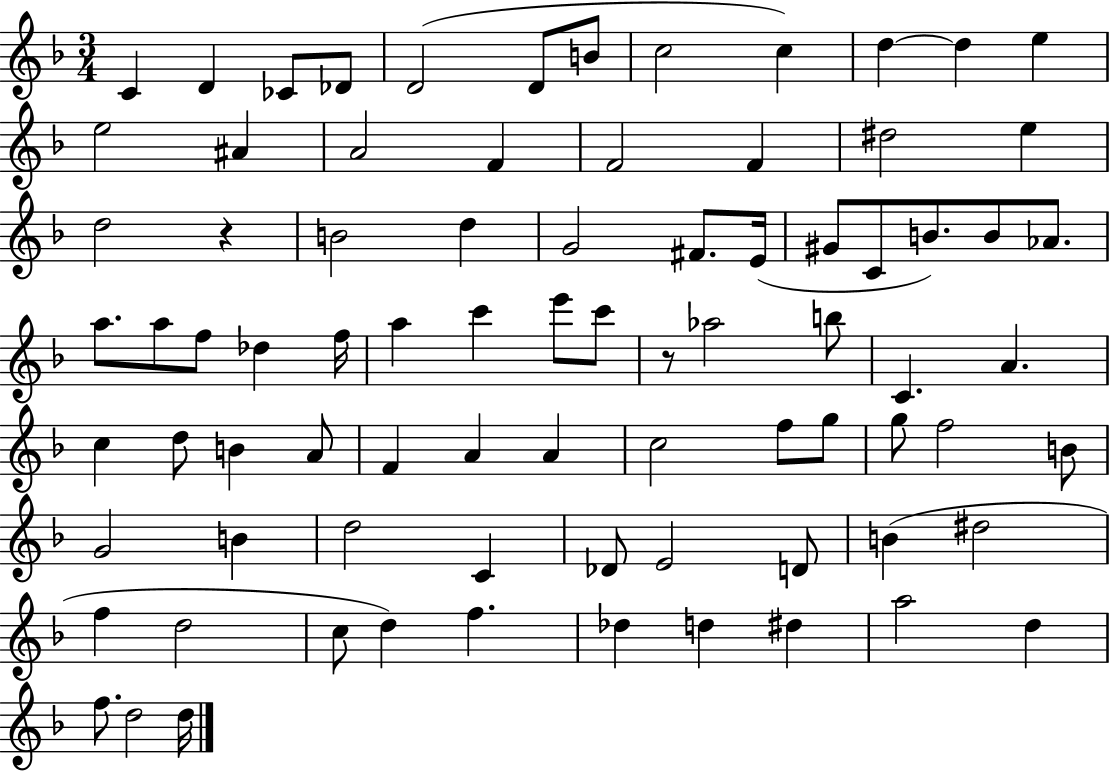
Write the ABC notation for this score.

X:1
T:
M:3/4
L:1/8
K:F
C2 D2 _C _D | (D4 D =B | c4 c2) | d2- d2 e2 |
e4 ^A2 | A4 F2 | F4 F2 | ^d4 e2 |
d4 z2 | =B4 d2 | G4 ^F3/2 (E/2 | ^G C =B3/2) =B _A3/2 |
a3/2 a f _d2 f/2 | a2 c'2 e' c' | z _a4 =b | C3 A3 |
c2 d =B2 A | F2 A2 A2 | c4 f g | g f4 =B |
G4 =B2 | d4 C2 | _D E4 =D | (=B2 ^d4 |
f2 d4 | c d2) f3 | _d2 =d2 ^d2 | a4 d2 |
f3/2 d4 d/2 |]